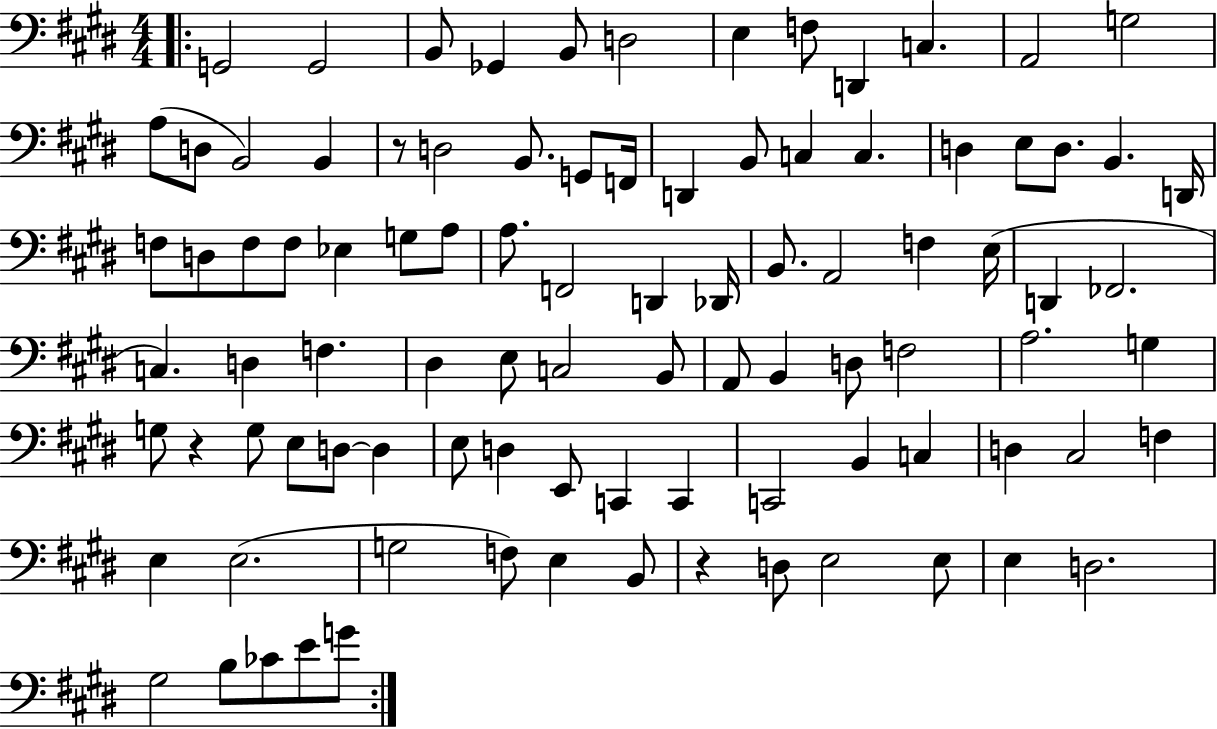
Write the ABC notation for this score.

X:1
T:
M:4/4
L:1/8
K:E clef=bass
|: =G,,4 =G,,4 | B,, _G,,2 B,, =D,4 | E,2 =F, =D,,2 =C,3 | A,,4 =G,4 |
(A, =D, B,,4) B,,2 | z =D,4 B,,3/2 =G,, =F,,/2 | =D,,2 B,, =C,2 =C,3 | =D,2 E, =D,3/2 B,,3 =D,,/2 |
=F, =D, =F, =F, _E,2 =G, A, | A,3/2 =F,,4 =D,,2 _D,,/2 | B,,3/2 A,,4 =F,2 (E,/2 | =D,,2 _F,,6 |
=C,3) =D,2 =F,3 | D,2 E, =C,4 B,, | A,, B,,2 =D, =F,4 | A,6 =G,2 |
=G, z2 =G, E, =D,- =D,2 | E, =D,2 E,, =C,,2 =C,,2 | =C,,4 B,,2 =C,2 | =D,2 C,4 =F,2 |
E,2 (E,6 | =G,4 =F,) E,2 B,, | z2 =D, E,4 E, | E,2 =D,6 |
G,4 B, _C E =G :|